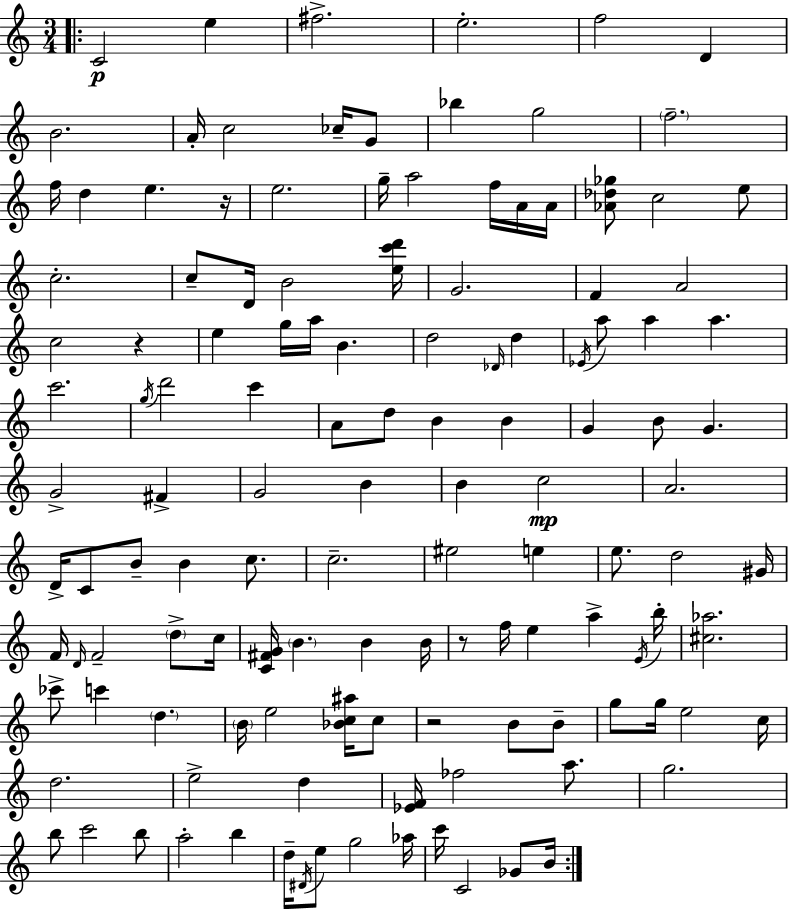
C4/h E5/q F#5/h. E5/h. F5/h D4/q B4/h. A4/s C5/h Cb5/s G4/e Bb5/q G5/h F5/h. F5/s D5/q E5/q. R/s E5/h. G5/s A5/h F5/s A4/s A4/s [Ab4,Db5,Gb5]/e C5/h E5/e C5/h. C5/e D4/s B4/h [E5,C6,D6]/s G4/h. F4/q A4/h C5/h R/q E5/q G5/s A5/s B4/q. D5/h {Db4/s} D5/q {Eb4/s} A5/e A5/q A5/q. C6/h. {G5/s} D6/h C6/q A4/e D5/e B4/q B4/q G4/q B4/e G4/q. G4/h F#4/q G4/h B4/q B4/q C5/h A4/h. D4/s C4/e B4/e B4/q C5/e. C5/h. E#5/h E5/q E5/e. D5/h G#4/s F4/s {D4/s} F4/h D5/e C5/s [C4,F#4,G4]/s B4/q. B4/q B4/s R/e F5/s E5/q A5/q {E4/s} B5/s [C#5,Ab5]/h. Cb6/e C6/q D5/q. B4/s E5/h [Bb4,C5,A#5]/s C5/e R/h B4/e B4/e G5/e G5/s E5/h C5/s D5/h. E5/h D5/q [Eb4,F4]/s Fb5/h A5/e. G5/h. B5/e C6/h B5/e A5/h B5/q D5/s {D#4/s} E5/e G5/h Ab5/s C6/s C4/h Gb4/e B4/s